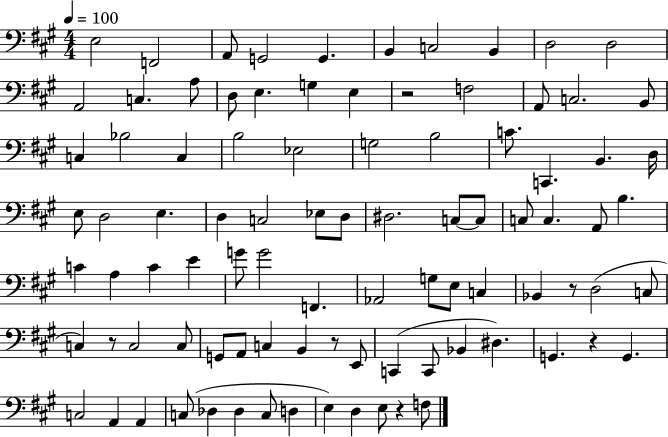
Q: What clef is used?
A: bass